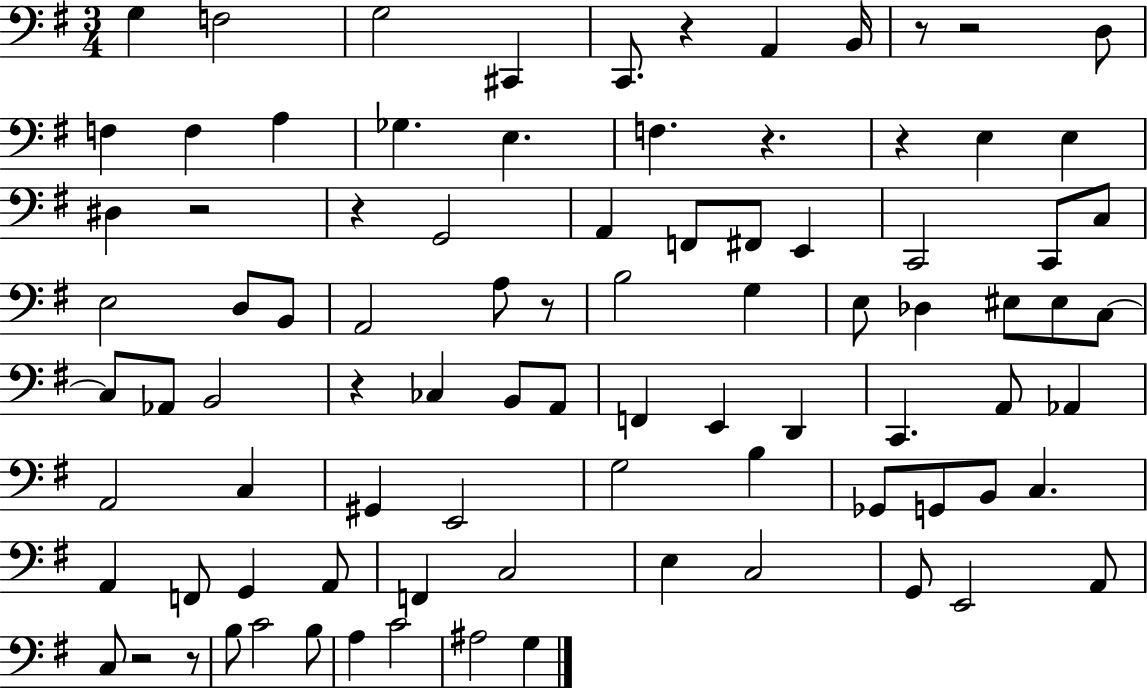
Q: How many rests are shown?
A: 11